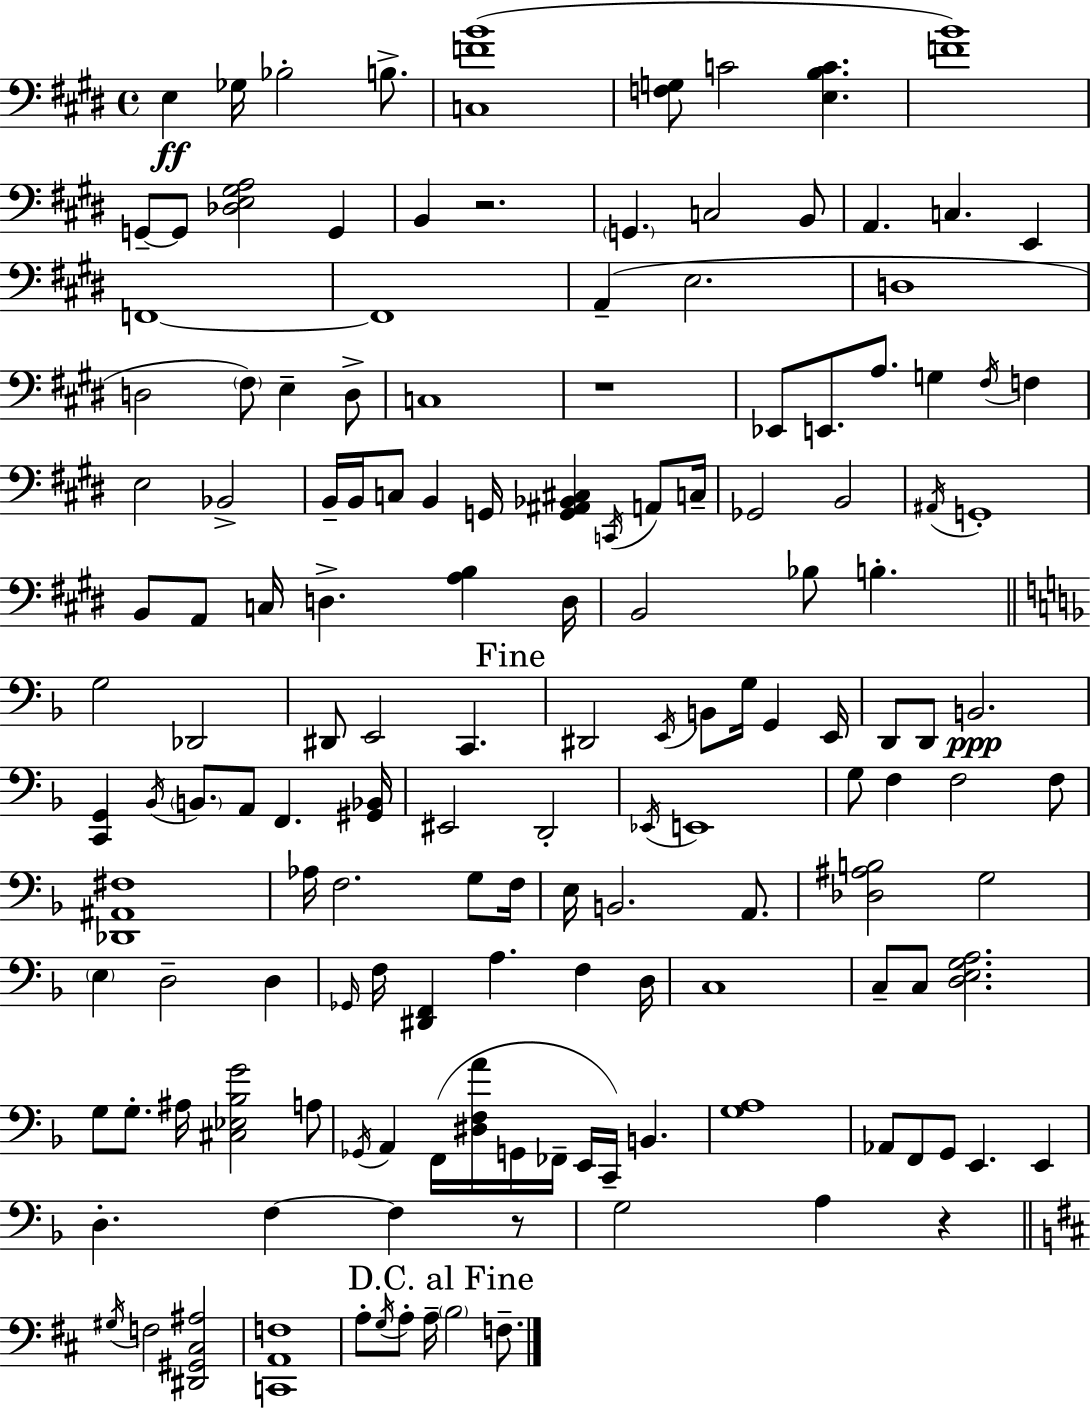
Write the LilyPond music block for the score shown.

{
  \clef bass
  \time 4/4
  \defaultTimeSignature
  \key e \major
  e4\ff ges16 bes2-. b8.-> | <c f' b'>1( | <f g>8 c'2 <e b c'>4. | <f' b'>1) | \break g,8--~ g,8 <des e gis a>2 g,4 | b,4 r2. | \parenthesize g,4. c2 b,8 | a,4. c4. e,4 | \break f,1~ | f,1 | a,4--( e2. | d1 | \break d2 \parenthesize fis8) e4-- d8-> | c1 | r1 | ees,8 e,8. a8. g4 \acciaccatura { fis16 } f4 | \break e2 bes,2-> | b,16-- b,16 c8 b,4 g,16 <g, ais, bes, cis>4 \acciaccatura { c,16 } a,8 c16-- | ges,2 b,2 | \acciaccatura { ais,16 } g,1-. | \break b,8 a,8 c16 d4.-> <a b>4 d16 | b,2 bes8 b4.-. | \bar "||" \break \key d \minor g2 des,2 | dis,8 e,2 c,4. | \once \override Score.RehearsalMark.break-visibility = #begin-of-line-invisible \once \override Score.RehearsalMark.self-alignment-X = #RIGHT \mark "Fine" dis,2 \acciaccatura { e,16 } b,8 g16 g,4 e,16 | d,8 d,8 b,2.\ppp | \break <c, g,>4 \acciaccatura { bes,16 } \parenthesize b,8. a,8 f,4. <gis, bes,>16 | eis,2 d,2-. | \acciaccatura { ees,16 } e,1 | g8 f4 f2 f8 | \break <des, ais, fis>1 | aes16 f2. g8 f16 | e16 b,2. a,8. | <des ais b>2 g2 | \break \parenthesize e4 d2-- d4 | \grace { ges,16 } f16 <dis, f,>4 a4. f4 d16 | c1 | c8-- c8 <d e g a>2. | \break g8 g8.-. ais16 <cis ees bes g'>2 a8 | \acciaccatura { ges,16 } a,4 f,16( <dis f a'>16 g,16 fes,16-- e,16 c,16--) b,4. | <g a>1 | aes,8 f,8 g,8 e,4. e,4 | \break d4.-. f4~ f4 r8 | g2 a4 r4 | \bar "||" \break \key d \major \acciaccatura { gis16 } f2 <dis, gis, cis ais>2 | <c, a, f>1 | a8-. \acciaccatura { g16 } a8-. a16-- \parenthesize b2 f8.-- | \once \override Score.RehearsalMark.break-visibility = #begin-of-line-invisible \once \override Score.RehearsalMark.self-alignment-X = #RIGHT \mark "D.C. al Fine" \bar "|."
}